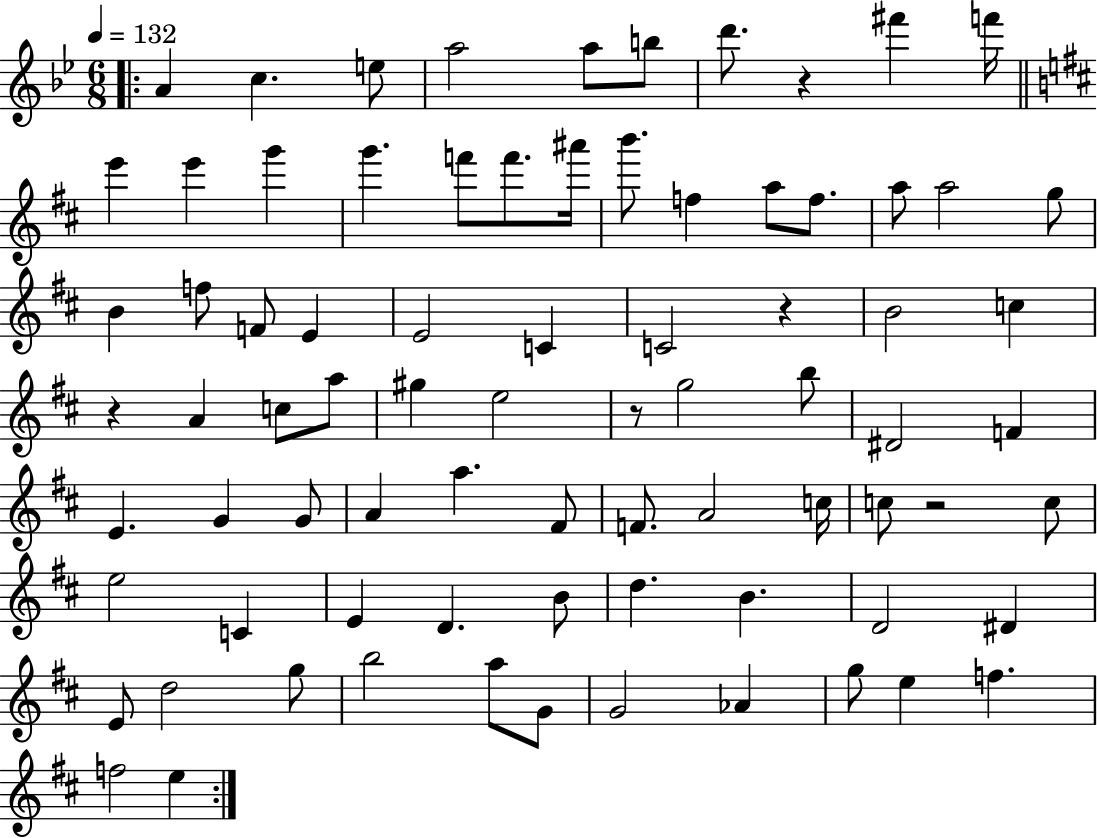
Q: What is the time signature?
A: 6/8